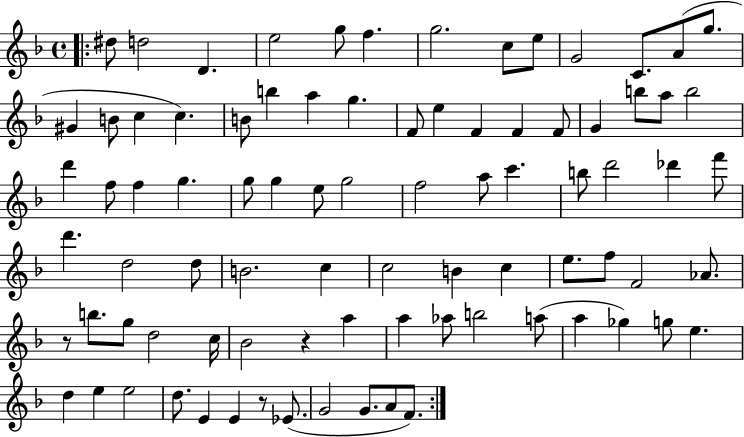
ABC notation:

X:1
T:
M:C
L:1/8
K:F
|: ^d =d4 =D3 | e4 g f3 | g6 c e | G4 C3/2 (A g3/2 |
^G2 =B c2 c3) | =B =b2 a2 g3 | F e2 F2 F2 F | G2 =b a =b4 |
d'2 f f2 g3 | g g2 e g4 | f4 a c'3 | =b d'4 _d'2 f' |
d'3 d4 d | =B6 c2 | c4 =B2 c2 | e3/2 f F4 _A3/2 |
z =b3/2 g d4 c/2 | B4 z2 a2 | a2 _a =b4 (=a | a2 _g2) =g e3 |
d2 e2 e4 | d3/2 E2 E2 z (_E3/2 | G4 G3/2 A F3/2) :|